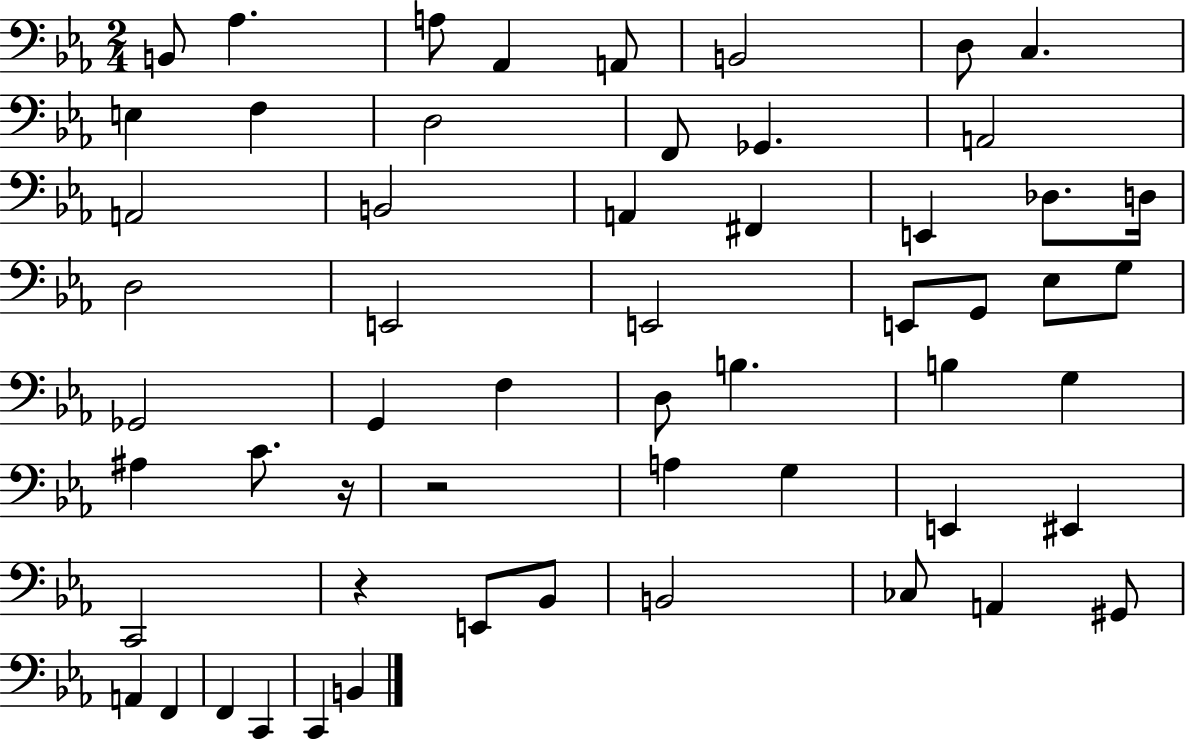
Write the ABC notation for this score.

X:1
T:
M:2/4
L:1/8
K:Eb clef=bass
=B,, A,3 | =A, _A,,2 =A,, | =B,,4 | D, C,3 |
=E,2 F,2 | D,4 | F,, _G,,3 | =A,,4 |
=A,,4 | =B,,4 | =A,,2 ^F,,2 | =E,,2 _D,3/2 =D,/2 |
D,4 | =E,,4 | =E,,4 | =E,, G,, _E, G, |
_G,,4 | G,,2 F,2 | D, =B,3 | =B,2 G,2 |
^A,2 C3/2 z/2 | z4 | =A,2 G,2 | =E,,2 ^E,,2 |
C,,4 | z2 =E,, B,, | =B,,4 | _C, =A,,2 ^G,, |
=A,,2 F,,2 | F,,2 C,,2 | C,,2 =B,,2 |]